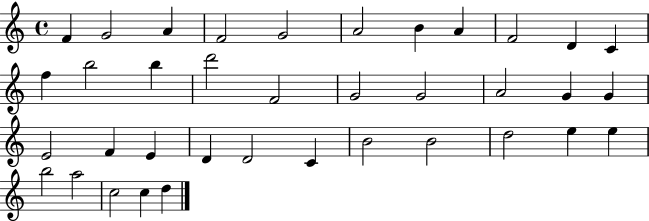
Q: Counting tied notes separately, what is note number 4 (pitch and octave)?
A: F4